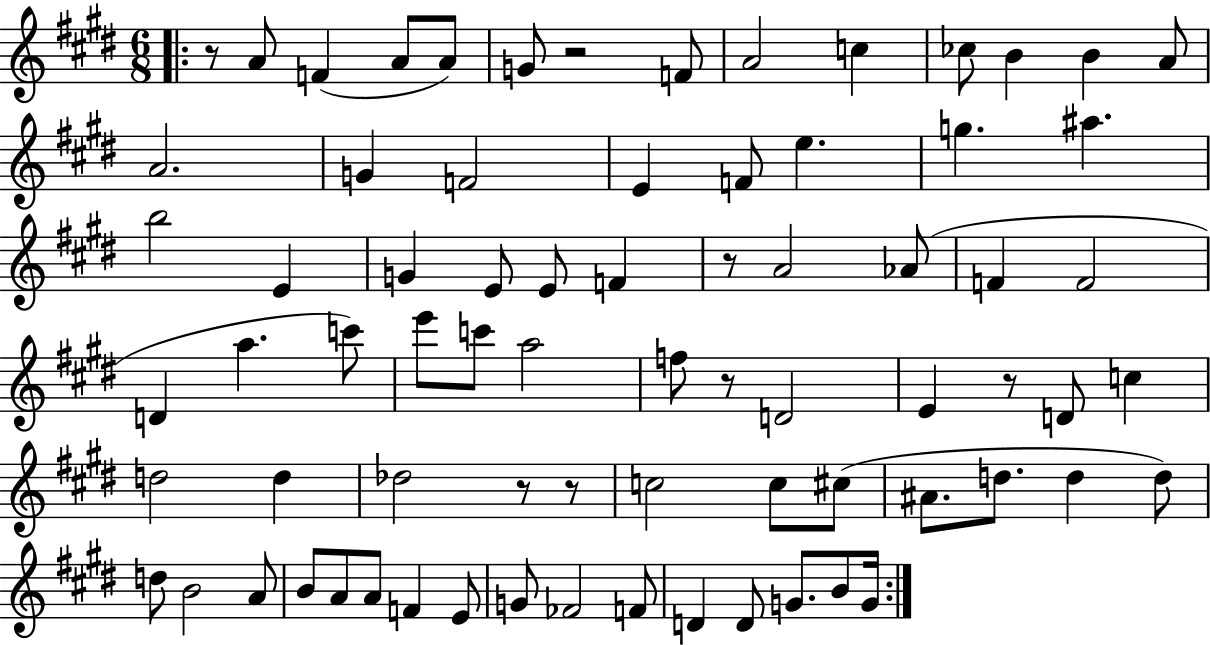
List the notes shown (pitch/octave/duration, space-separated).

R/e A4/e F4/q A4/e A4/e G4/e R/h F4/e A4/h C5/q Cb5/e B4/q B4/q A4/e A4/h. G4/q F4/h E4/q F4/e E5/q. G5/q. A#5/q. B5/h E4/q G4/q E4/e E4/e F4/q R/e A4/h Ab4/e F4/q F4/h D4/q A5/q. C6/e E6/e C6/e A5/h F5/e R/e D4/h E4/q R/e D4/e C5/q D5/h D5/q Db5/h R/e R/e C5/h C5/e C#5/e A#4/e. D5/e. D5/q D5/e D5/e B4/h A4/e B4/e A4/e A4/e F4/q E4/e G4/e Fb4/h F4/e D4/q D4/e G4/e. B4/e G4/s